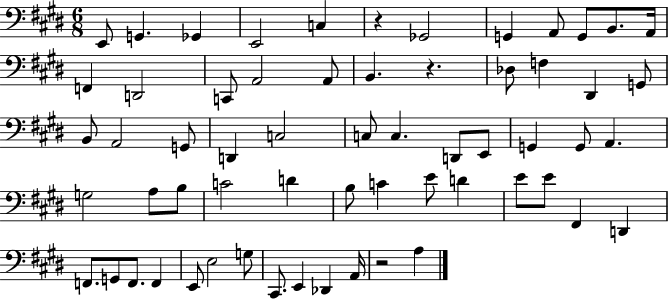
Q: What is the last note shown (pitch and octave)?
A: A3